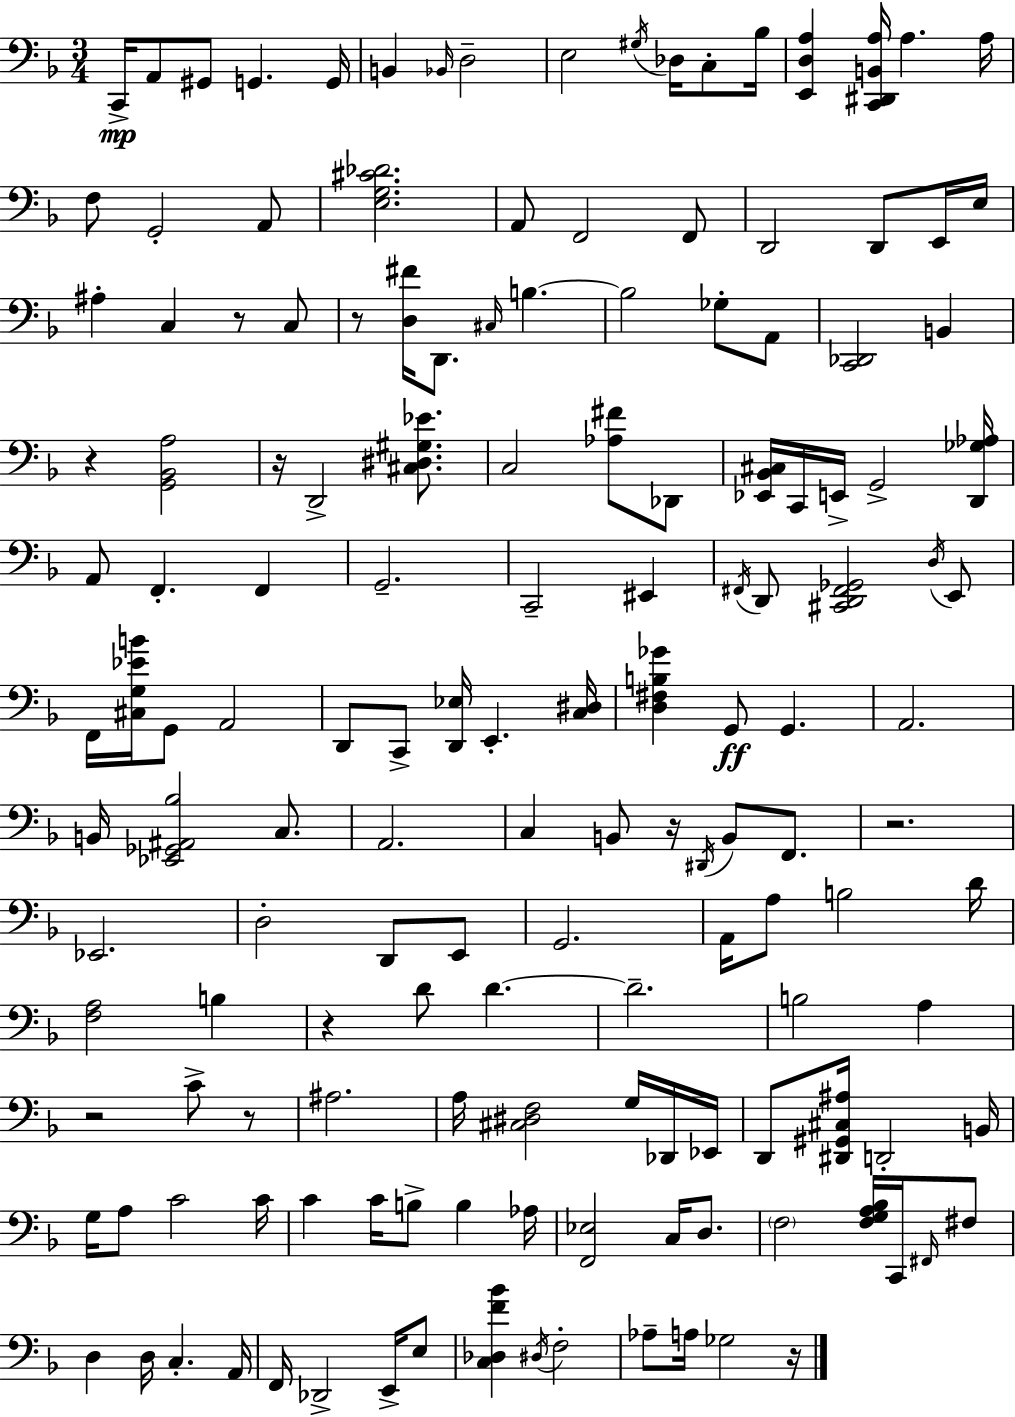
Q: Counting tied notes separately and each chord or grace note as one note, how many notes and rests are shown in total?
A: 152